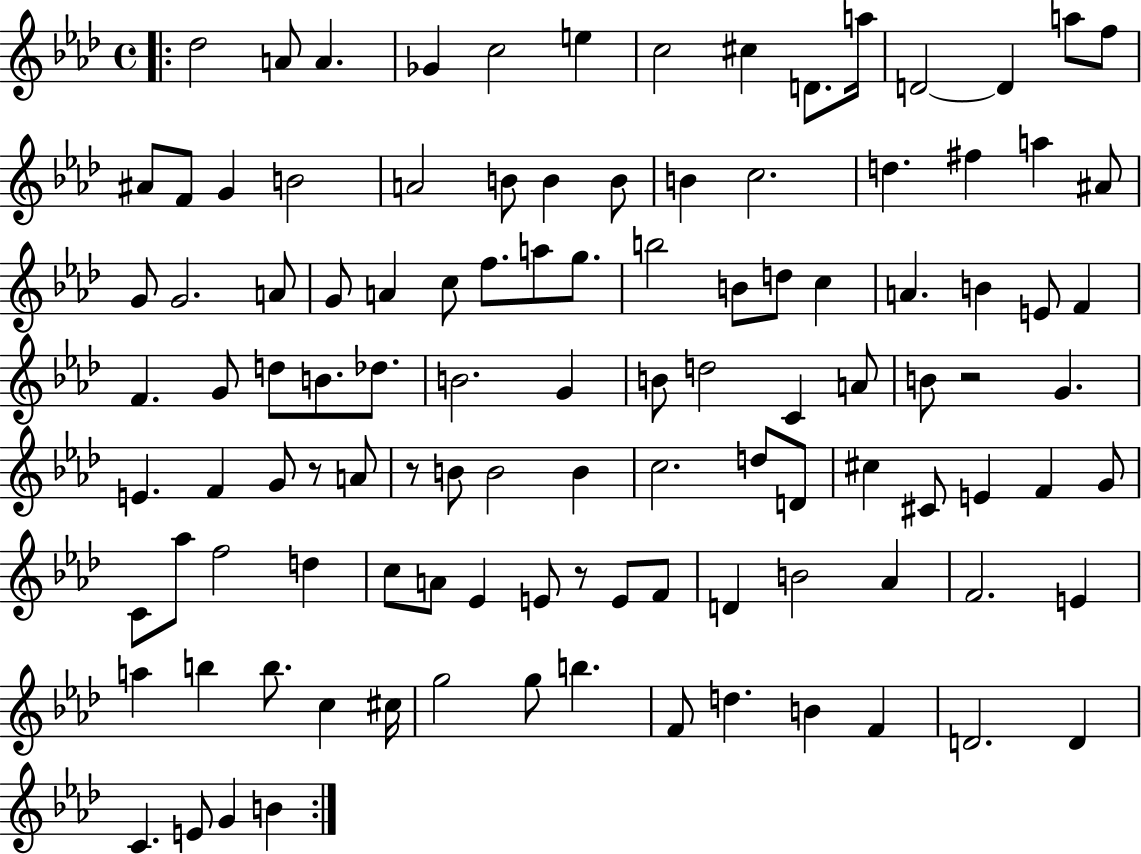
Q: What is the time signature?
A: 4/4